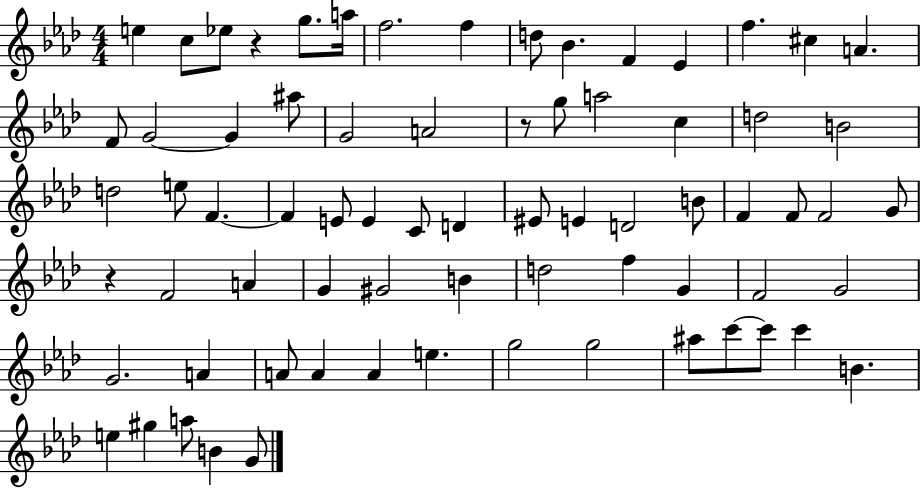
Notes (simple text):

E5/q C5/e Eb5/e R/q G5/e. A5/s F5/h. F5/q D5/e Bb4/q. F4/q Eb4/q F5/q. C#5/q A4/q. F4/e G4/h G4/q A#5/e G4/h A4/h R/e G5/e A5/h C5/q D5/h B4/h D5/h E5/e F4/q. F4/q E4/e E4/q C4/e D4/q E#4/e E4/q D4/h B4/e F4/q F4/e F4/h G4/e R/q F4/h A4/q G4/q G#4/h B4/q D5/h F5/q G4/q F4/h G4/h G4/h. A4/q A4/e A4/q A4/q E5/q. G5/h G5/h A#5/e C6/e C6/e C6/q B4/q. E5/q G#5/q A5/e B4/q G4/e